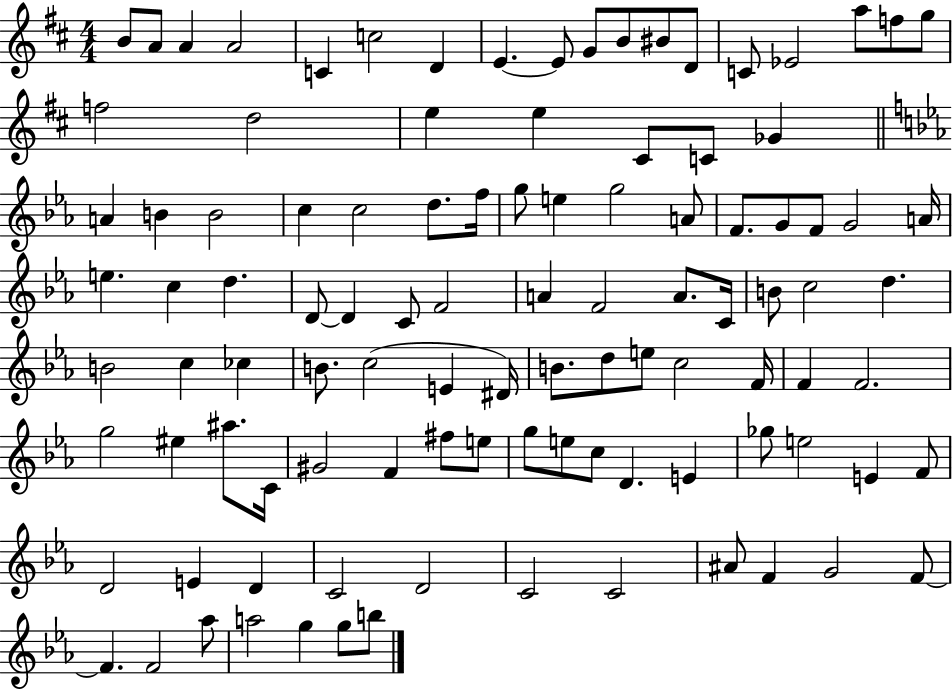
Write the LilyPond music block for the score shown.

{
  \clef treble
  \numericTimeSignature
  \time 4/4
  \key d \major
  b'8 a'8 a'4 a'2 | c'4 c''2 d'4 | e'4.~ e'8 g'8 b'8 bis'8 d'8 | c'8 ees'2 a''8 f''8 g''8 | \break f''2 d''2 | e''4 e''4 cis'8 c'8 ges'4 | \bar "||" \break \key ees \major a'4 b'4 b'2 | c''4 c''2 d''8. f''16 | g''8 e''4 g''2 a'8 | f'8. g'8 f'8 g'2 a'16 | \break e''4. c''4 d''4. | d'8~ d'4 c'8 f'2 | a'4 f'2 a'8. c'16 | b'8 c''2 d''4. | \break b'2 c''4 ces''4 | b'8. c''2( e'4 dis'16) | b'8. d''8 e''8 c''2 f'16 | f'4 f'2. | \break g''2 eis''4 ais''8. c'16 | gis'2 f'4 fis''8 e''8 | g''8 e''8 c''8 d'4. e'4 | ges''8 e''2 e'4 f'8 | \break d'2 e'4 d'4 | c'2 d'2 | c'2 c'2 | ais'8 f'4 g'2 f'8~ | \break f'4. f'2 aes''8 | a''2 g''4 g''8 b''8 | \bar "|."
}